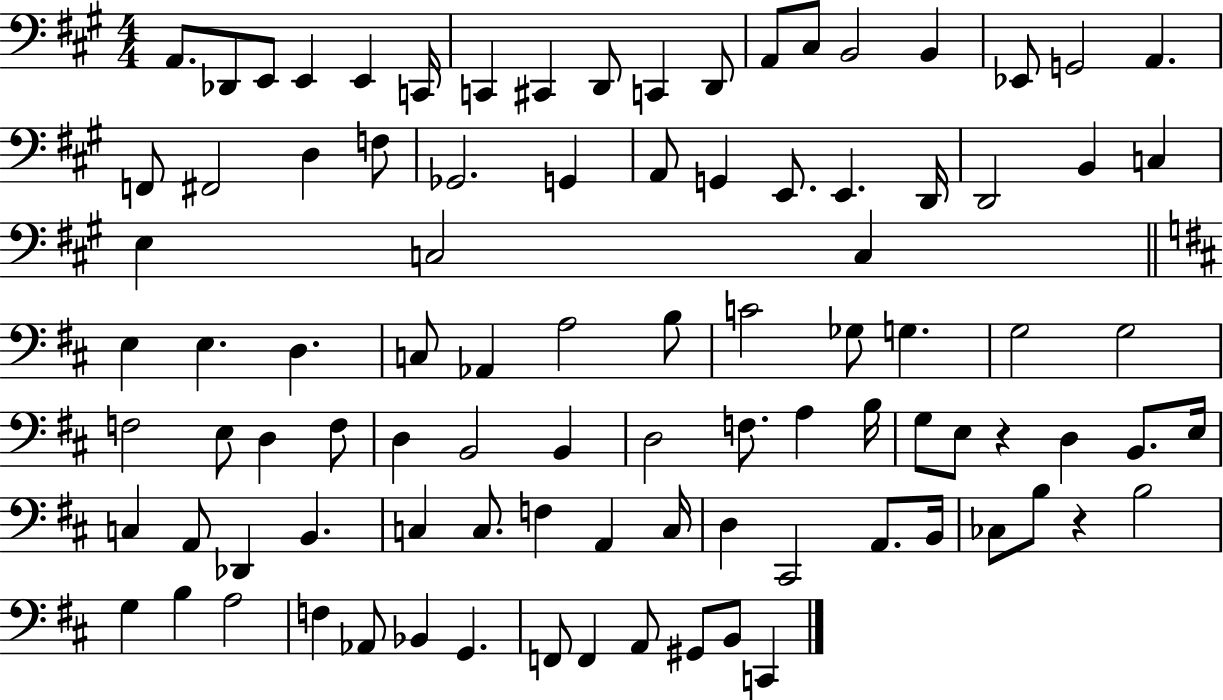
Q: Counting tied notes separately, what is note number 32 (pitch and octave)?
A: C3